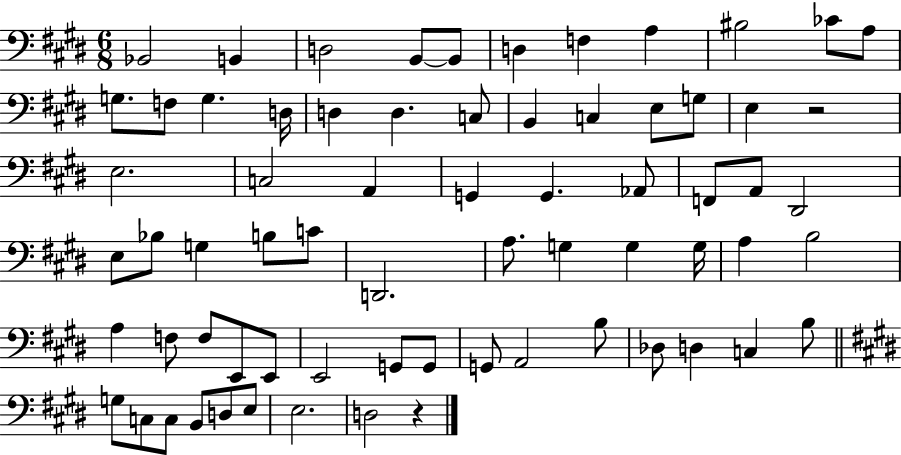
X:1
T:
M:6/8
L:1/8
K:E clef=bass
_B,,4 =B,,2 | =D,4 B,,- B,, | =D,2 =F,2 A,2 | ^B,4 _C A, |
=G,3/2 =F, =G,3 =D,/2 | =D,2 =D,3 =C, | B,,2 =C,2 E, =G, | E,2 z4 |
E,6 | =C,4 A,,2 | =G,,2 =G,,3 _A,, | =F,, A,, D,,4 |
E, _B, =G,2 =B, =C | =D,,6 | A,3/2 =G,2 =G,2 =G,/2 | A,2 B,4 |
A,2 =F, =F, E,, E,, | E,,4 =G,, =G,, | =G,, A,,4 B, | _D, =D,2 =C,2 B, ||
K:E clef=bass
=G, =C, =C, B,, =D, E, | E,6 | =D,4 z2 |]